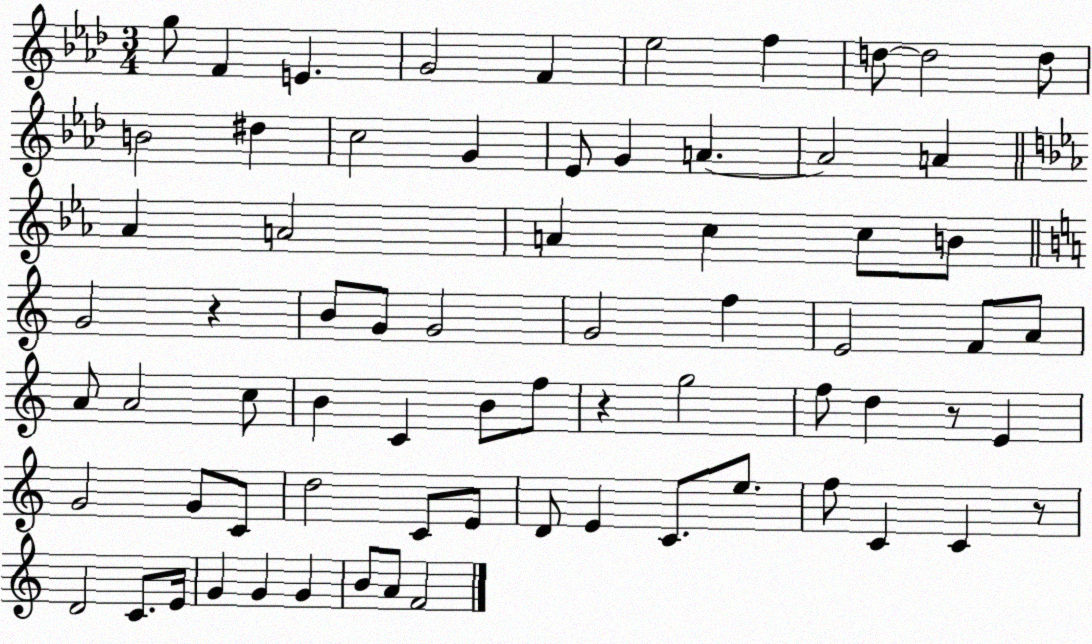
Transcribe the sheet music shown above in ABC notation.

X:1
T:
M:3/4
L:1/8
K:Ab
g F2 =E3 | G4 F2 | e4 f2 | =d- =d4 =d |
=B4 ^d2 | c4 G2 | E G2 =A3- | =A4 =A2 ||
K:Eb
A2 =A4 | =A2 c2 c =B ||
K:Am
G4 z2 | B G G4 | G4 f2 | E4 F A |
A A4 c | B2 C2 B f | z2 g4 | f d2 z E2 |
G4 G C | d4 C E | D E2 C3/2 e3/2 | f C2 C2 z |
D4 C3/2 E/2 | G2 G2 G2 | B A F4 |]